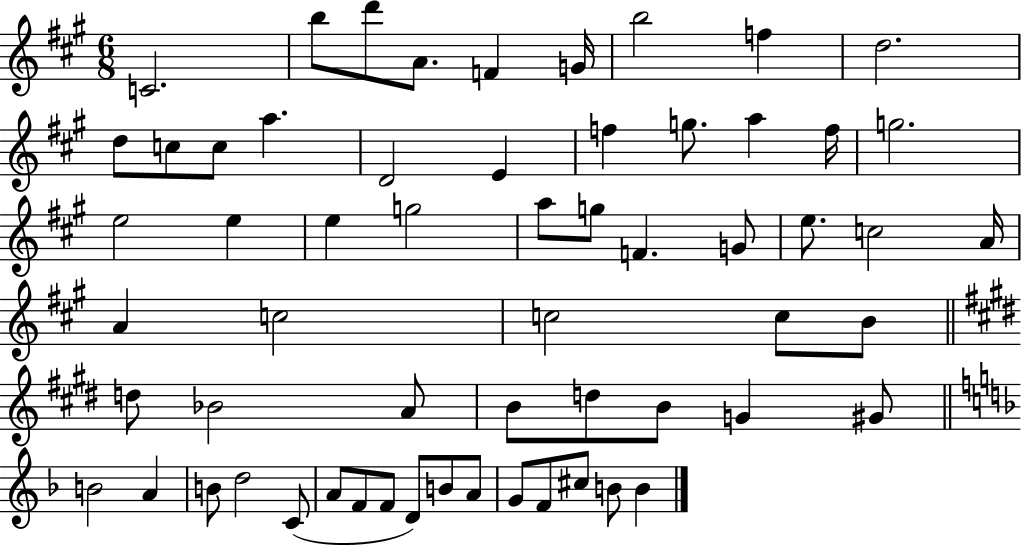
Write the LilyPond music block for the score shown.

{
  \clef treble
  \numericTimeSignature
  \time 6/8
  \key a \major
  c'2. | b''8 d'''8 a'8. f'4 g'16 | b''2 f''4 | d''2. | \break d''8 c''8 c''8 a''4. | d'2 e'4 | f''4 g''8. a''4 f''16 | g''2. | \break e''2 e''4 | e''4 g''2 | a''8 g''8 f'4. g'8 | e''8. c''2 a'16 | \break a'4 c''2 | c''2 c''8 b'8 | \bar "||" \break \key e \major d''8 bes'2 a'8 | b'8 d''8 b'8 g'4 gis'8 | \bar "||" \break \key f \major b'2 a'4 | b'8 d''2 c'8( | a'8 f'8 f'8 d'8) b'8 a'8 | g'8 f'8 cis''8 b'8 b'4 | \break \bar "|."
}